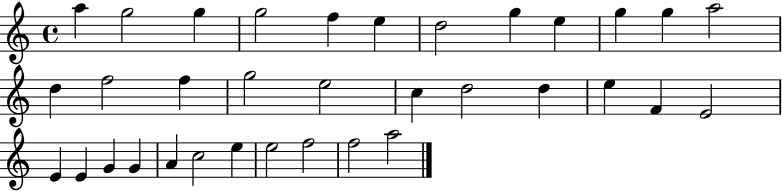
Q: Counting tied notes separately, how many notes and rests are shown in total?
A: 34